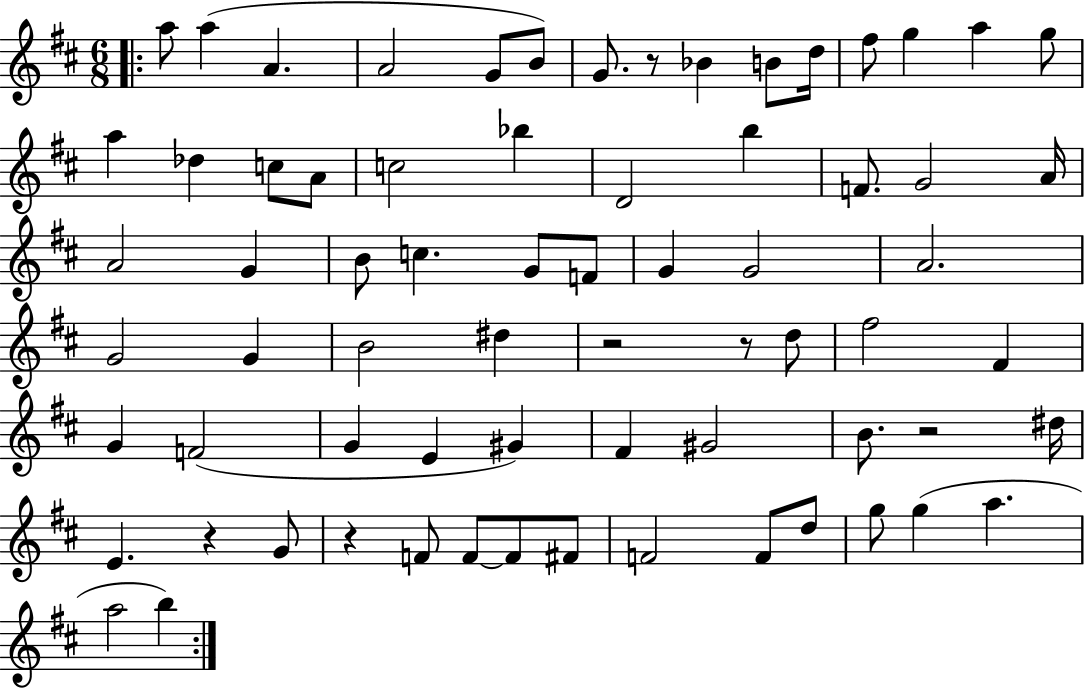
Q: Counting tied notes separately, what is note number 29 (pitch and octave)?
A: C5